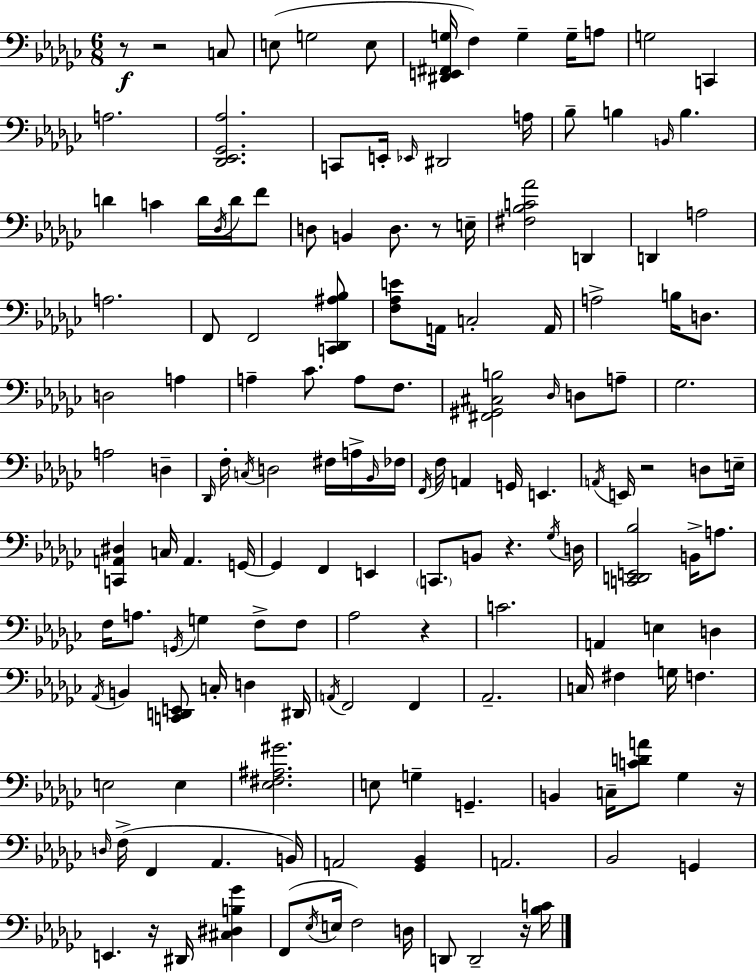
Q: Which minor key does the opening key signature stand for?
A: Eb minor